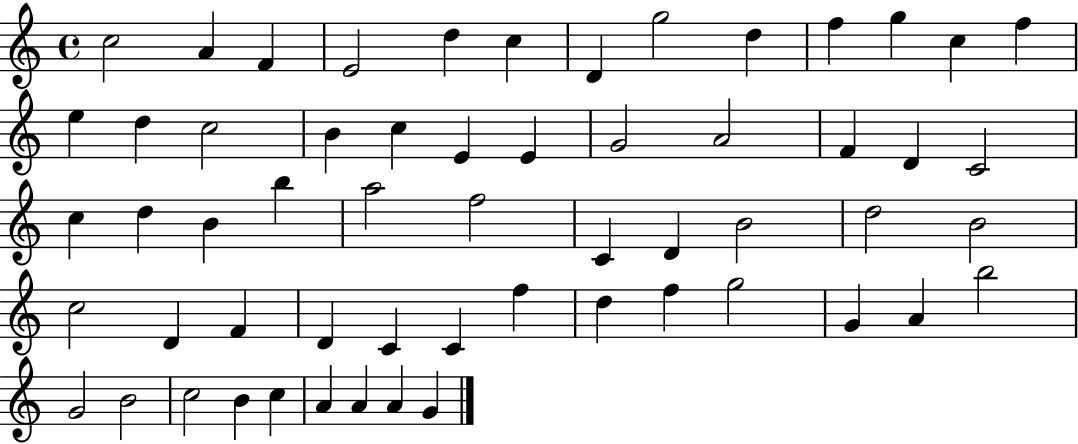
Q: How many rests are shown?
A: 0